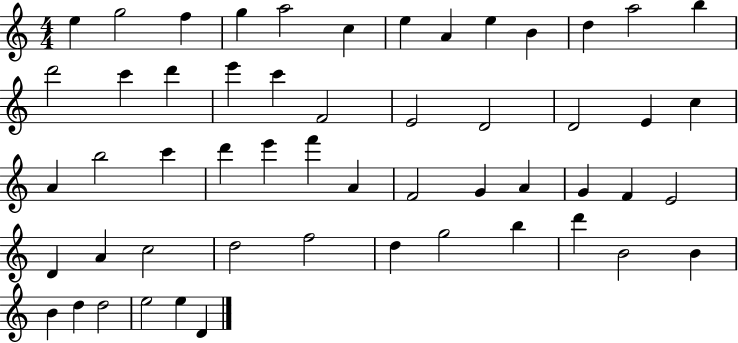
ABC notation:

X:1
T:
M:4/4
L:1/8
K:C
e2 g4 f2 | g2 a4 c2 | e2 A2 e2 B2 | d2 a4 b2 |
d'4 c'2 d'2 | e'2 c'2 F4 | E4 D4 | D4 E2 c2 |
A2 b4 c'2 | d'2 e'2 f'2 A2 | F4 G2 A2 | G2 F2 E4 |
D2 A2 c4 | d4 f4 | d2 g4 b2 | d'2 B4 B2 |
B2 d2 d4 | e4 e2 D2 |]